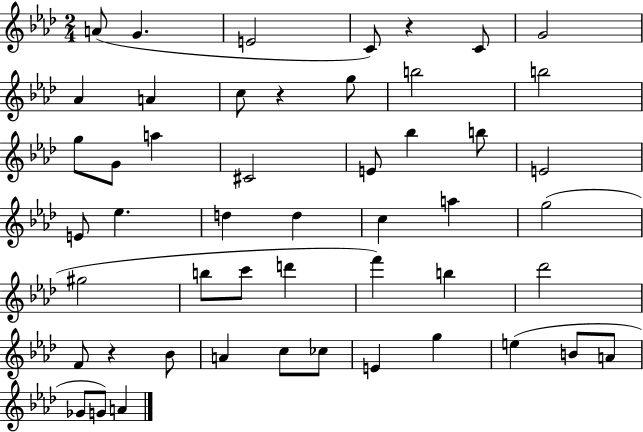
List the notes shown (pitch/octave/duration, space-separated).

A4/e G4/q. E4/h C4/e R/q C4/e G4/h Ab4/q A4/q C5/e R/q G5/e B5/h B5/h G5/e G4/e A5/q C#4/h E4/e Bb5/q B5/e E4/h E4/e Eb5/q. D5/q D5/q C5/q A5/q G5/h G#5/h B5/e C6/e D6/q F6/q B5/q Db6/h F4/e R/q Bb4/e A4/q C5/e Cb5/e E4/q G5/q E5/q B4/e A4/e Gb4/e G4/e A4/q